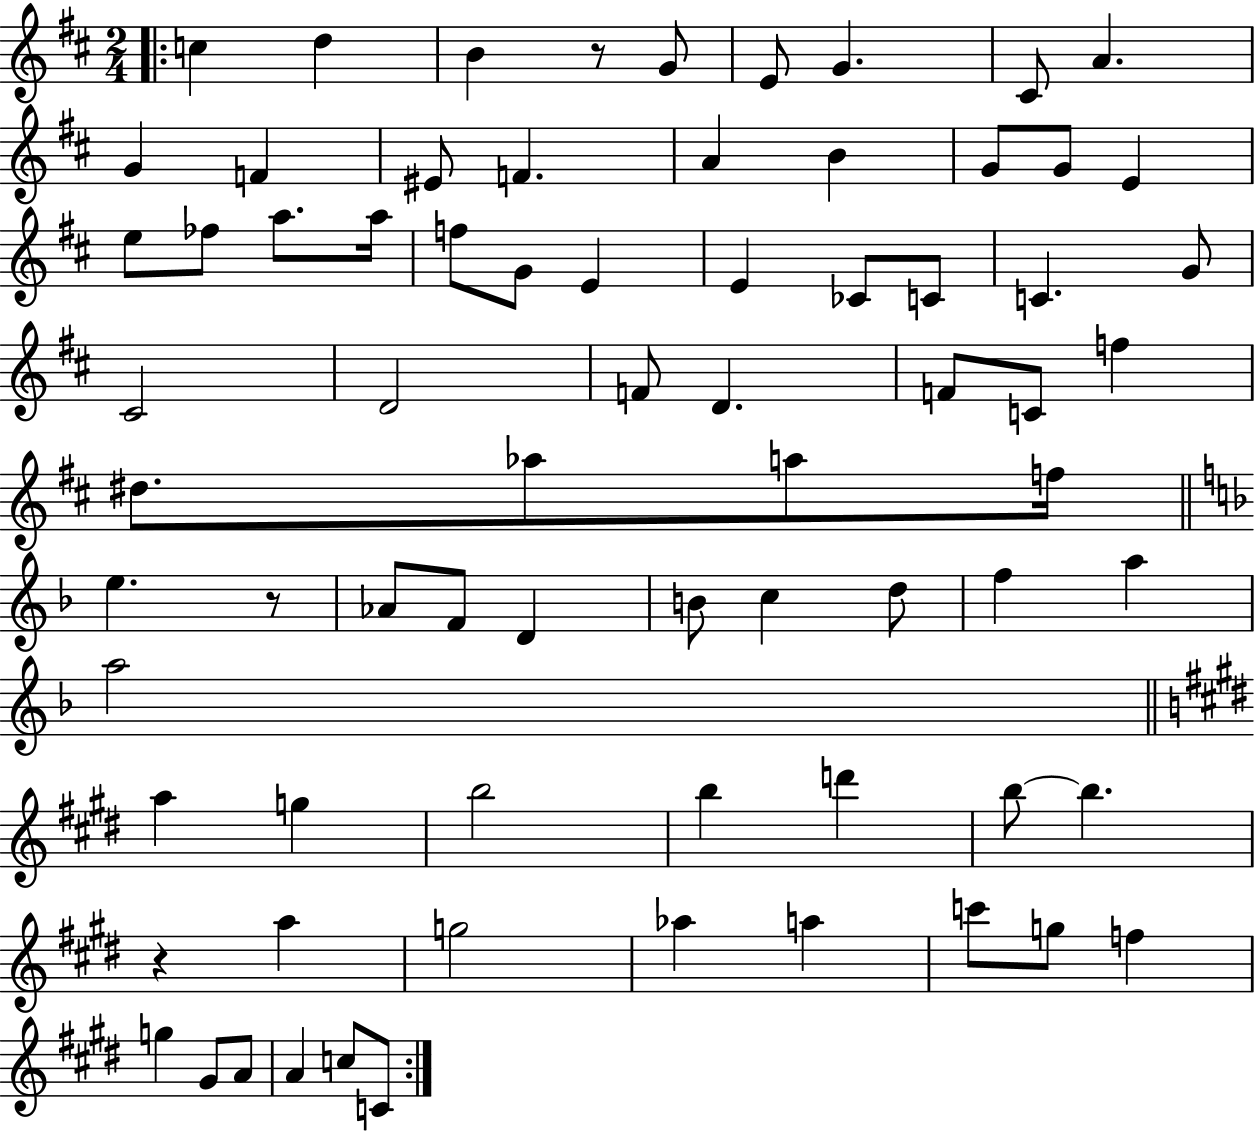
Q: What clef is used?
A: treble